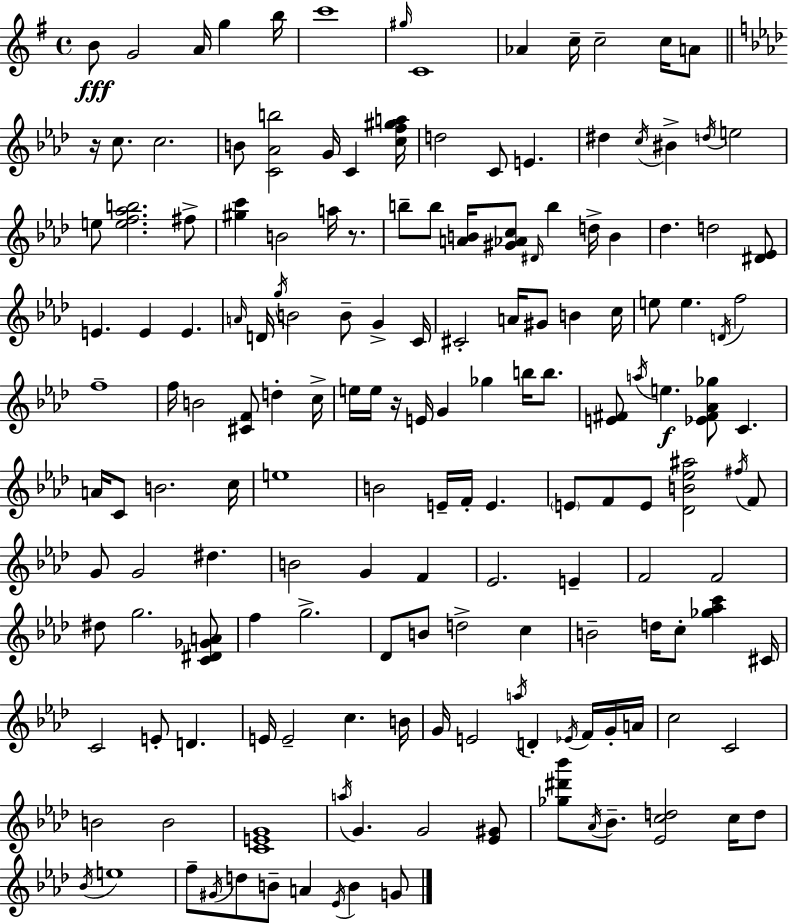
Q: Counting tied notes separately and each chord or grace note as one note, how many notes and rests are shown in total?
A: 164